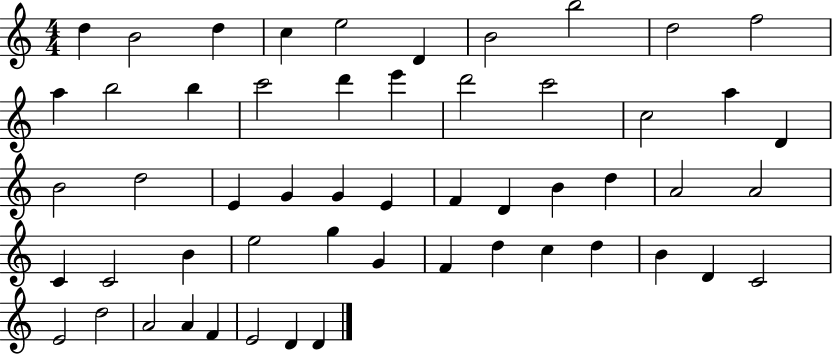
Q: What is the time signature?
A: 4/4